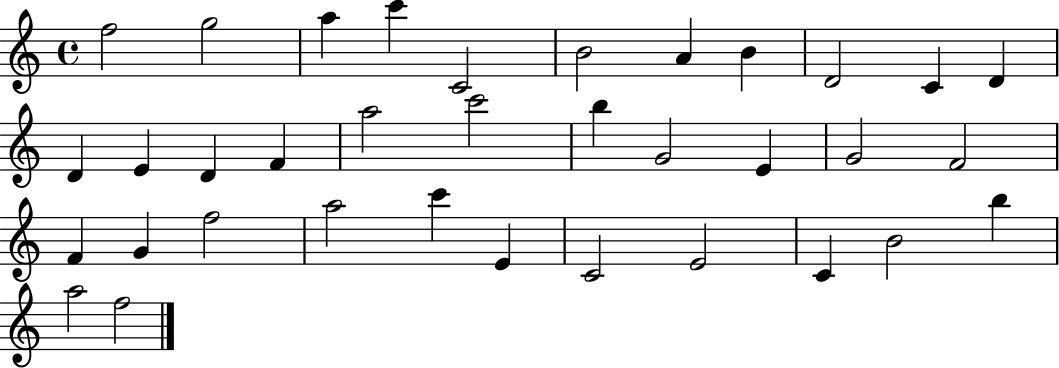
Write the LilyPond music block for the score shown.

{
  \clef treble
  \time 4/4
  \defaultTimeSignature
  \key c \major
  f''2 g''2 | a''4 c'''4 c'2 | b'2 a'4 b'4 | d'2 c'4 d'4 | \break d'4 e'4 d'4 f'4 | a''2 c'''2 | b''4 g'2 e'4 | g'2 f'2 | \break f'4 g'4 f''2 | a''2 c'''4 e'4 | c'2 e'2 | c'4 b'2 b''4 | \break a''2 f''2 | \bar "|."
}